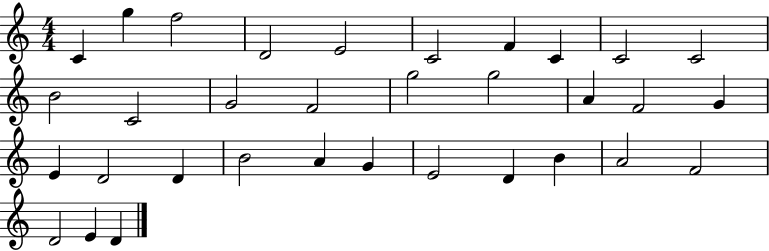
{
  \clef treble
  \numericTimeSignature
  \time 4/4
  \key c \major
  c'4 g''4 f''2 | d'2 e'2 | c'2 f'4 c'4 | c'2 c'2 | \break b'2 c'2 | g'2 f'2 | g''2 g''2 | a'4 f'2 g'4 | \break e'4 d'2 d'4 | b'2 a'4 g'4 | e'2 d'4 b'4 | a'2 f'2 | \break d'2 e'4 d'4 | \bar "|."
}